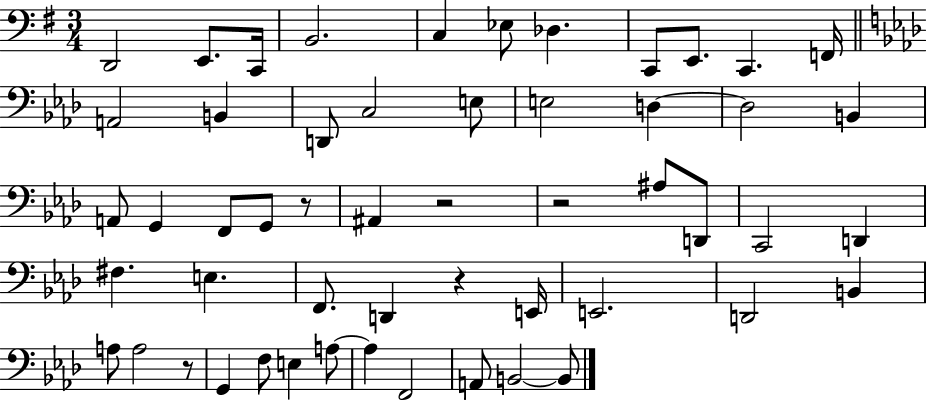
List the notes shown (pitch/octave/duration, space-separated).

D2/h E2/e. C2/s B2/h. C3/q Eb3/e Db3/q. C2/e E2/e. C2/q. F2/s A2/h B2/q D2/e C3/h E3/e E3/h D3/q D3/h B2/q A2/e G2/q F2/e G2/e R/e A#2/q R/h R/h A#3/e D2/e C2/h D2/q F#3/q. E3/q. F2/e. D2/q R/q E2/s E2/h. D2/h B2/q A3/e A3/h R/e G2/q F3/e E3/q A3/e A3/q F2/h A2/e B2/h B2/e